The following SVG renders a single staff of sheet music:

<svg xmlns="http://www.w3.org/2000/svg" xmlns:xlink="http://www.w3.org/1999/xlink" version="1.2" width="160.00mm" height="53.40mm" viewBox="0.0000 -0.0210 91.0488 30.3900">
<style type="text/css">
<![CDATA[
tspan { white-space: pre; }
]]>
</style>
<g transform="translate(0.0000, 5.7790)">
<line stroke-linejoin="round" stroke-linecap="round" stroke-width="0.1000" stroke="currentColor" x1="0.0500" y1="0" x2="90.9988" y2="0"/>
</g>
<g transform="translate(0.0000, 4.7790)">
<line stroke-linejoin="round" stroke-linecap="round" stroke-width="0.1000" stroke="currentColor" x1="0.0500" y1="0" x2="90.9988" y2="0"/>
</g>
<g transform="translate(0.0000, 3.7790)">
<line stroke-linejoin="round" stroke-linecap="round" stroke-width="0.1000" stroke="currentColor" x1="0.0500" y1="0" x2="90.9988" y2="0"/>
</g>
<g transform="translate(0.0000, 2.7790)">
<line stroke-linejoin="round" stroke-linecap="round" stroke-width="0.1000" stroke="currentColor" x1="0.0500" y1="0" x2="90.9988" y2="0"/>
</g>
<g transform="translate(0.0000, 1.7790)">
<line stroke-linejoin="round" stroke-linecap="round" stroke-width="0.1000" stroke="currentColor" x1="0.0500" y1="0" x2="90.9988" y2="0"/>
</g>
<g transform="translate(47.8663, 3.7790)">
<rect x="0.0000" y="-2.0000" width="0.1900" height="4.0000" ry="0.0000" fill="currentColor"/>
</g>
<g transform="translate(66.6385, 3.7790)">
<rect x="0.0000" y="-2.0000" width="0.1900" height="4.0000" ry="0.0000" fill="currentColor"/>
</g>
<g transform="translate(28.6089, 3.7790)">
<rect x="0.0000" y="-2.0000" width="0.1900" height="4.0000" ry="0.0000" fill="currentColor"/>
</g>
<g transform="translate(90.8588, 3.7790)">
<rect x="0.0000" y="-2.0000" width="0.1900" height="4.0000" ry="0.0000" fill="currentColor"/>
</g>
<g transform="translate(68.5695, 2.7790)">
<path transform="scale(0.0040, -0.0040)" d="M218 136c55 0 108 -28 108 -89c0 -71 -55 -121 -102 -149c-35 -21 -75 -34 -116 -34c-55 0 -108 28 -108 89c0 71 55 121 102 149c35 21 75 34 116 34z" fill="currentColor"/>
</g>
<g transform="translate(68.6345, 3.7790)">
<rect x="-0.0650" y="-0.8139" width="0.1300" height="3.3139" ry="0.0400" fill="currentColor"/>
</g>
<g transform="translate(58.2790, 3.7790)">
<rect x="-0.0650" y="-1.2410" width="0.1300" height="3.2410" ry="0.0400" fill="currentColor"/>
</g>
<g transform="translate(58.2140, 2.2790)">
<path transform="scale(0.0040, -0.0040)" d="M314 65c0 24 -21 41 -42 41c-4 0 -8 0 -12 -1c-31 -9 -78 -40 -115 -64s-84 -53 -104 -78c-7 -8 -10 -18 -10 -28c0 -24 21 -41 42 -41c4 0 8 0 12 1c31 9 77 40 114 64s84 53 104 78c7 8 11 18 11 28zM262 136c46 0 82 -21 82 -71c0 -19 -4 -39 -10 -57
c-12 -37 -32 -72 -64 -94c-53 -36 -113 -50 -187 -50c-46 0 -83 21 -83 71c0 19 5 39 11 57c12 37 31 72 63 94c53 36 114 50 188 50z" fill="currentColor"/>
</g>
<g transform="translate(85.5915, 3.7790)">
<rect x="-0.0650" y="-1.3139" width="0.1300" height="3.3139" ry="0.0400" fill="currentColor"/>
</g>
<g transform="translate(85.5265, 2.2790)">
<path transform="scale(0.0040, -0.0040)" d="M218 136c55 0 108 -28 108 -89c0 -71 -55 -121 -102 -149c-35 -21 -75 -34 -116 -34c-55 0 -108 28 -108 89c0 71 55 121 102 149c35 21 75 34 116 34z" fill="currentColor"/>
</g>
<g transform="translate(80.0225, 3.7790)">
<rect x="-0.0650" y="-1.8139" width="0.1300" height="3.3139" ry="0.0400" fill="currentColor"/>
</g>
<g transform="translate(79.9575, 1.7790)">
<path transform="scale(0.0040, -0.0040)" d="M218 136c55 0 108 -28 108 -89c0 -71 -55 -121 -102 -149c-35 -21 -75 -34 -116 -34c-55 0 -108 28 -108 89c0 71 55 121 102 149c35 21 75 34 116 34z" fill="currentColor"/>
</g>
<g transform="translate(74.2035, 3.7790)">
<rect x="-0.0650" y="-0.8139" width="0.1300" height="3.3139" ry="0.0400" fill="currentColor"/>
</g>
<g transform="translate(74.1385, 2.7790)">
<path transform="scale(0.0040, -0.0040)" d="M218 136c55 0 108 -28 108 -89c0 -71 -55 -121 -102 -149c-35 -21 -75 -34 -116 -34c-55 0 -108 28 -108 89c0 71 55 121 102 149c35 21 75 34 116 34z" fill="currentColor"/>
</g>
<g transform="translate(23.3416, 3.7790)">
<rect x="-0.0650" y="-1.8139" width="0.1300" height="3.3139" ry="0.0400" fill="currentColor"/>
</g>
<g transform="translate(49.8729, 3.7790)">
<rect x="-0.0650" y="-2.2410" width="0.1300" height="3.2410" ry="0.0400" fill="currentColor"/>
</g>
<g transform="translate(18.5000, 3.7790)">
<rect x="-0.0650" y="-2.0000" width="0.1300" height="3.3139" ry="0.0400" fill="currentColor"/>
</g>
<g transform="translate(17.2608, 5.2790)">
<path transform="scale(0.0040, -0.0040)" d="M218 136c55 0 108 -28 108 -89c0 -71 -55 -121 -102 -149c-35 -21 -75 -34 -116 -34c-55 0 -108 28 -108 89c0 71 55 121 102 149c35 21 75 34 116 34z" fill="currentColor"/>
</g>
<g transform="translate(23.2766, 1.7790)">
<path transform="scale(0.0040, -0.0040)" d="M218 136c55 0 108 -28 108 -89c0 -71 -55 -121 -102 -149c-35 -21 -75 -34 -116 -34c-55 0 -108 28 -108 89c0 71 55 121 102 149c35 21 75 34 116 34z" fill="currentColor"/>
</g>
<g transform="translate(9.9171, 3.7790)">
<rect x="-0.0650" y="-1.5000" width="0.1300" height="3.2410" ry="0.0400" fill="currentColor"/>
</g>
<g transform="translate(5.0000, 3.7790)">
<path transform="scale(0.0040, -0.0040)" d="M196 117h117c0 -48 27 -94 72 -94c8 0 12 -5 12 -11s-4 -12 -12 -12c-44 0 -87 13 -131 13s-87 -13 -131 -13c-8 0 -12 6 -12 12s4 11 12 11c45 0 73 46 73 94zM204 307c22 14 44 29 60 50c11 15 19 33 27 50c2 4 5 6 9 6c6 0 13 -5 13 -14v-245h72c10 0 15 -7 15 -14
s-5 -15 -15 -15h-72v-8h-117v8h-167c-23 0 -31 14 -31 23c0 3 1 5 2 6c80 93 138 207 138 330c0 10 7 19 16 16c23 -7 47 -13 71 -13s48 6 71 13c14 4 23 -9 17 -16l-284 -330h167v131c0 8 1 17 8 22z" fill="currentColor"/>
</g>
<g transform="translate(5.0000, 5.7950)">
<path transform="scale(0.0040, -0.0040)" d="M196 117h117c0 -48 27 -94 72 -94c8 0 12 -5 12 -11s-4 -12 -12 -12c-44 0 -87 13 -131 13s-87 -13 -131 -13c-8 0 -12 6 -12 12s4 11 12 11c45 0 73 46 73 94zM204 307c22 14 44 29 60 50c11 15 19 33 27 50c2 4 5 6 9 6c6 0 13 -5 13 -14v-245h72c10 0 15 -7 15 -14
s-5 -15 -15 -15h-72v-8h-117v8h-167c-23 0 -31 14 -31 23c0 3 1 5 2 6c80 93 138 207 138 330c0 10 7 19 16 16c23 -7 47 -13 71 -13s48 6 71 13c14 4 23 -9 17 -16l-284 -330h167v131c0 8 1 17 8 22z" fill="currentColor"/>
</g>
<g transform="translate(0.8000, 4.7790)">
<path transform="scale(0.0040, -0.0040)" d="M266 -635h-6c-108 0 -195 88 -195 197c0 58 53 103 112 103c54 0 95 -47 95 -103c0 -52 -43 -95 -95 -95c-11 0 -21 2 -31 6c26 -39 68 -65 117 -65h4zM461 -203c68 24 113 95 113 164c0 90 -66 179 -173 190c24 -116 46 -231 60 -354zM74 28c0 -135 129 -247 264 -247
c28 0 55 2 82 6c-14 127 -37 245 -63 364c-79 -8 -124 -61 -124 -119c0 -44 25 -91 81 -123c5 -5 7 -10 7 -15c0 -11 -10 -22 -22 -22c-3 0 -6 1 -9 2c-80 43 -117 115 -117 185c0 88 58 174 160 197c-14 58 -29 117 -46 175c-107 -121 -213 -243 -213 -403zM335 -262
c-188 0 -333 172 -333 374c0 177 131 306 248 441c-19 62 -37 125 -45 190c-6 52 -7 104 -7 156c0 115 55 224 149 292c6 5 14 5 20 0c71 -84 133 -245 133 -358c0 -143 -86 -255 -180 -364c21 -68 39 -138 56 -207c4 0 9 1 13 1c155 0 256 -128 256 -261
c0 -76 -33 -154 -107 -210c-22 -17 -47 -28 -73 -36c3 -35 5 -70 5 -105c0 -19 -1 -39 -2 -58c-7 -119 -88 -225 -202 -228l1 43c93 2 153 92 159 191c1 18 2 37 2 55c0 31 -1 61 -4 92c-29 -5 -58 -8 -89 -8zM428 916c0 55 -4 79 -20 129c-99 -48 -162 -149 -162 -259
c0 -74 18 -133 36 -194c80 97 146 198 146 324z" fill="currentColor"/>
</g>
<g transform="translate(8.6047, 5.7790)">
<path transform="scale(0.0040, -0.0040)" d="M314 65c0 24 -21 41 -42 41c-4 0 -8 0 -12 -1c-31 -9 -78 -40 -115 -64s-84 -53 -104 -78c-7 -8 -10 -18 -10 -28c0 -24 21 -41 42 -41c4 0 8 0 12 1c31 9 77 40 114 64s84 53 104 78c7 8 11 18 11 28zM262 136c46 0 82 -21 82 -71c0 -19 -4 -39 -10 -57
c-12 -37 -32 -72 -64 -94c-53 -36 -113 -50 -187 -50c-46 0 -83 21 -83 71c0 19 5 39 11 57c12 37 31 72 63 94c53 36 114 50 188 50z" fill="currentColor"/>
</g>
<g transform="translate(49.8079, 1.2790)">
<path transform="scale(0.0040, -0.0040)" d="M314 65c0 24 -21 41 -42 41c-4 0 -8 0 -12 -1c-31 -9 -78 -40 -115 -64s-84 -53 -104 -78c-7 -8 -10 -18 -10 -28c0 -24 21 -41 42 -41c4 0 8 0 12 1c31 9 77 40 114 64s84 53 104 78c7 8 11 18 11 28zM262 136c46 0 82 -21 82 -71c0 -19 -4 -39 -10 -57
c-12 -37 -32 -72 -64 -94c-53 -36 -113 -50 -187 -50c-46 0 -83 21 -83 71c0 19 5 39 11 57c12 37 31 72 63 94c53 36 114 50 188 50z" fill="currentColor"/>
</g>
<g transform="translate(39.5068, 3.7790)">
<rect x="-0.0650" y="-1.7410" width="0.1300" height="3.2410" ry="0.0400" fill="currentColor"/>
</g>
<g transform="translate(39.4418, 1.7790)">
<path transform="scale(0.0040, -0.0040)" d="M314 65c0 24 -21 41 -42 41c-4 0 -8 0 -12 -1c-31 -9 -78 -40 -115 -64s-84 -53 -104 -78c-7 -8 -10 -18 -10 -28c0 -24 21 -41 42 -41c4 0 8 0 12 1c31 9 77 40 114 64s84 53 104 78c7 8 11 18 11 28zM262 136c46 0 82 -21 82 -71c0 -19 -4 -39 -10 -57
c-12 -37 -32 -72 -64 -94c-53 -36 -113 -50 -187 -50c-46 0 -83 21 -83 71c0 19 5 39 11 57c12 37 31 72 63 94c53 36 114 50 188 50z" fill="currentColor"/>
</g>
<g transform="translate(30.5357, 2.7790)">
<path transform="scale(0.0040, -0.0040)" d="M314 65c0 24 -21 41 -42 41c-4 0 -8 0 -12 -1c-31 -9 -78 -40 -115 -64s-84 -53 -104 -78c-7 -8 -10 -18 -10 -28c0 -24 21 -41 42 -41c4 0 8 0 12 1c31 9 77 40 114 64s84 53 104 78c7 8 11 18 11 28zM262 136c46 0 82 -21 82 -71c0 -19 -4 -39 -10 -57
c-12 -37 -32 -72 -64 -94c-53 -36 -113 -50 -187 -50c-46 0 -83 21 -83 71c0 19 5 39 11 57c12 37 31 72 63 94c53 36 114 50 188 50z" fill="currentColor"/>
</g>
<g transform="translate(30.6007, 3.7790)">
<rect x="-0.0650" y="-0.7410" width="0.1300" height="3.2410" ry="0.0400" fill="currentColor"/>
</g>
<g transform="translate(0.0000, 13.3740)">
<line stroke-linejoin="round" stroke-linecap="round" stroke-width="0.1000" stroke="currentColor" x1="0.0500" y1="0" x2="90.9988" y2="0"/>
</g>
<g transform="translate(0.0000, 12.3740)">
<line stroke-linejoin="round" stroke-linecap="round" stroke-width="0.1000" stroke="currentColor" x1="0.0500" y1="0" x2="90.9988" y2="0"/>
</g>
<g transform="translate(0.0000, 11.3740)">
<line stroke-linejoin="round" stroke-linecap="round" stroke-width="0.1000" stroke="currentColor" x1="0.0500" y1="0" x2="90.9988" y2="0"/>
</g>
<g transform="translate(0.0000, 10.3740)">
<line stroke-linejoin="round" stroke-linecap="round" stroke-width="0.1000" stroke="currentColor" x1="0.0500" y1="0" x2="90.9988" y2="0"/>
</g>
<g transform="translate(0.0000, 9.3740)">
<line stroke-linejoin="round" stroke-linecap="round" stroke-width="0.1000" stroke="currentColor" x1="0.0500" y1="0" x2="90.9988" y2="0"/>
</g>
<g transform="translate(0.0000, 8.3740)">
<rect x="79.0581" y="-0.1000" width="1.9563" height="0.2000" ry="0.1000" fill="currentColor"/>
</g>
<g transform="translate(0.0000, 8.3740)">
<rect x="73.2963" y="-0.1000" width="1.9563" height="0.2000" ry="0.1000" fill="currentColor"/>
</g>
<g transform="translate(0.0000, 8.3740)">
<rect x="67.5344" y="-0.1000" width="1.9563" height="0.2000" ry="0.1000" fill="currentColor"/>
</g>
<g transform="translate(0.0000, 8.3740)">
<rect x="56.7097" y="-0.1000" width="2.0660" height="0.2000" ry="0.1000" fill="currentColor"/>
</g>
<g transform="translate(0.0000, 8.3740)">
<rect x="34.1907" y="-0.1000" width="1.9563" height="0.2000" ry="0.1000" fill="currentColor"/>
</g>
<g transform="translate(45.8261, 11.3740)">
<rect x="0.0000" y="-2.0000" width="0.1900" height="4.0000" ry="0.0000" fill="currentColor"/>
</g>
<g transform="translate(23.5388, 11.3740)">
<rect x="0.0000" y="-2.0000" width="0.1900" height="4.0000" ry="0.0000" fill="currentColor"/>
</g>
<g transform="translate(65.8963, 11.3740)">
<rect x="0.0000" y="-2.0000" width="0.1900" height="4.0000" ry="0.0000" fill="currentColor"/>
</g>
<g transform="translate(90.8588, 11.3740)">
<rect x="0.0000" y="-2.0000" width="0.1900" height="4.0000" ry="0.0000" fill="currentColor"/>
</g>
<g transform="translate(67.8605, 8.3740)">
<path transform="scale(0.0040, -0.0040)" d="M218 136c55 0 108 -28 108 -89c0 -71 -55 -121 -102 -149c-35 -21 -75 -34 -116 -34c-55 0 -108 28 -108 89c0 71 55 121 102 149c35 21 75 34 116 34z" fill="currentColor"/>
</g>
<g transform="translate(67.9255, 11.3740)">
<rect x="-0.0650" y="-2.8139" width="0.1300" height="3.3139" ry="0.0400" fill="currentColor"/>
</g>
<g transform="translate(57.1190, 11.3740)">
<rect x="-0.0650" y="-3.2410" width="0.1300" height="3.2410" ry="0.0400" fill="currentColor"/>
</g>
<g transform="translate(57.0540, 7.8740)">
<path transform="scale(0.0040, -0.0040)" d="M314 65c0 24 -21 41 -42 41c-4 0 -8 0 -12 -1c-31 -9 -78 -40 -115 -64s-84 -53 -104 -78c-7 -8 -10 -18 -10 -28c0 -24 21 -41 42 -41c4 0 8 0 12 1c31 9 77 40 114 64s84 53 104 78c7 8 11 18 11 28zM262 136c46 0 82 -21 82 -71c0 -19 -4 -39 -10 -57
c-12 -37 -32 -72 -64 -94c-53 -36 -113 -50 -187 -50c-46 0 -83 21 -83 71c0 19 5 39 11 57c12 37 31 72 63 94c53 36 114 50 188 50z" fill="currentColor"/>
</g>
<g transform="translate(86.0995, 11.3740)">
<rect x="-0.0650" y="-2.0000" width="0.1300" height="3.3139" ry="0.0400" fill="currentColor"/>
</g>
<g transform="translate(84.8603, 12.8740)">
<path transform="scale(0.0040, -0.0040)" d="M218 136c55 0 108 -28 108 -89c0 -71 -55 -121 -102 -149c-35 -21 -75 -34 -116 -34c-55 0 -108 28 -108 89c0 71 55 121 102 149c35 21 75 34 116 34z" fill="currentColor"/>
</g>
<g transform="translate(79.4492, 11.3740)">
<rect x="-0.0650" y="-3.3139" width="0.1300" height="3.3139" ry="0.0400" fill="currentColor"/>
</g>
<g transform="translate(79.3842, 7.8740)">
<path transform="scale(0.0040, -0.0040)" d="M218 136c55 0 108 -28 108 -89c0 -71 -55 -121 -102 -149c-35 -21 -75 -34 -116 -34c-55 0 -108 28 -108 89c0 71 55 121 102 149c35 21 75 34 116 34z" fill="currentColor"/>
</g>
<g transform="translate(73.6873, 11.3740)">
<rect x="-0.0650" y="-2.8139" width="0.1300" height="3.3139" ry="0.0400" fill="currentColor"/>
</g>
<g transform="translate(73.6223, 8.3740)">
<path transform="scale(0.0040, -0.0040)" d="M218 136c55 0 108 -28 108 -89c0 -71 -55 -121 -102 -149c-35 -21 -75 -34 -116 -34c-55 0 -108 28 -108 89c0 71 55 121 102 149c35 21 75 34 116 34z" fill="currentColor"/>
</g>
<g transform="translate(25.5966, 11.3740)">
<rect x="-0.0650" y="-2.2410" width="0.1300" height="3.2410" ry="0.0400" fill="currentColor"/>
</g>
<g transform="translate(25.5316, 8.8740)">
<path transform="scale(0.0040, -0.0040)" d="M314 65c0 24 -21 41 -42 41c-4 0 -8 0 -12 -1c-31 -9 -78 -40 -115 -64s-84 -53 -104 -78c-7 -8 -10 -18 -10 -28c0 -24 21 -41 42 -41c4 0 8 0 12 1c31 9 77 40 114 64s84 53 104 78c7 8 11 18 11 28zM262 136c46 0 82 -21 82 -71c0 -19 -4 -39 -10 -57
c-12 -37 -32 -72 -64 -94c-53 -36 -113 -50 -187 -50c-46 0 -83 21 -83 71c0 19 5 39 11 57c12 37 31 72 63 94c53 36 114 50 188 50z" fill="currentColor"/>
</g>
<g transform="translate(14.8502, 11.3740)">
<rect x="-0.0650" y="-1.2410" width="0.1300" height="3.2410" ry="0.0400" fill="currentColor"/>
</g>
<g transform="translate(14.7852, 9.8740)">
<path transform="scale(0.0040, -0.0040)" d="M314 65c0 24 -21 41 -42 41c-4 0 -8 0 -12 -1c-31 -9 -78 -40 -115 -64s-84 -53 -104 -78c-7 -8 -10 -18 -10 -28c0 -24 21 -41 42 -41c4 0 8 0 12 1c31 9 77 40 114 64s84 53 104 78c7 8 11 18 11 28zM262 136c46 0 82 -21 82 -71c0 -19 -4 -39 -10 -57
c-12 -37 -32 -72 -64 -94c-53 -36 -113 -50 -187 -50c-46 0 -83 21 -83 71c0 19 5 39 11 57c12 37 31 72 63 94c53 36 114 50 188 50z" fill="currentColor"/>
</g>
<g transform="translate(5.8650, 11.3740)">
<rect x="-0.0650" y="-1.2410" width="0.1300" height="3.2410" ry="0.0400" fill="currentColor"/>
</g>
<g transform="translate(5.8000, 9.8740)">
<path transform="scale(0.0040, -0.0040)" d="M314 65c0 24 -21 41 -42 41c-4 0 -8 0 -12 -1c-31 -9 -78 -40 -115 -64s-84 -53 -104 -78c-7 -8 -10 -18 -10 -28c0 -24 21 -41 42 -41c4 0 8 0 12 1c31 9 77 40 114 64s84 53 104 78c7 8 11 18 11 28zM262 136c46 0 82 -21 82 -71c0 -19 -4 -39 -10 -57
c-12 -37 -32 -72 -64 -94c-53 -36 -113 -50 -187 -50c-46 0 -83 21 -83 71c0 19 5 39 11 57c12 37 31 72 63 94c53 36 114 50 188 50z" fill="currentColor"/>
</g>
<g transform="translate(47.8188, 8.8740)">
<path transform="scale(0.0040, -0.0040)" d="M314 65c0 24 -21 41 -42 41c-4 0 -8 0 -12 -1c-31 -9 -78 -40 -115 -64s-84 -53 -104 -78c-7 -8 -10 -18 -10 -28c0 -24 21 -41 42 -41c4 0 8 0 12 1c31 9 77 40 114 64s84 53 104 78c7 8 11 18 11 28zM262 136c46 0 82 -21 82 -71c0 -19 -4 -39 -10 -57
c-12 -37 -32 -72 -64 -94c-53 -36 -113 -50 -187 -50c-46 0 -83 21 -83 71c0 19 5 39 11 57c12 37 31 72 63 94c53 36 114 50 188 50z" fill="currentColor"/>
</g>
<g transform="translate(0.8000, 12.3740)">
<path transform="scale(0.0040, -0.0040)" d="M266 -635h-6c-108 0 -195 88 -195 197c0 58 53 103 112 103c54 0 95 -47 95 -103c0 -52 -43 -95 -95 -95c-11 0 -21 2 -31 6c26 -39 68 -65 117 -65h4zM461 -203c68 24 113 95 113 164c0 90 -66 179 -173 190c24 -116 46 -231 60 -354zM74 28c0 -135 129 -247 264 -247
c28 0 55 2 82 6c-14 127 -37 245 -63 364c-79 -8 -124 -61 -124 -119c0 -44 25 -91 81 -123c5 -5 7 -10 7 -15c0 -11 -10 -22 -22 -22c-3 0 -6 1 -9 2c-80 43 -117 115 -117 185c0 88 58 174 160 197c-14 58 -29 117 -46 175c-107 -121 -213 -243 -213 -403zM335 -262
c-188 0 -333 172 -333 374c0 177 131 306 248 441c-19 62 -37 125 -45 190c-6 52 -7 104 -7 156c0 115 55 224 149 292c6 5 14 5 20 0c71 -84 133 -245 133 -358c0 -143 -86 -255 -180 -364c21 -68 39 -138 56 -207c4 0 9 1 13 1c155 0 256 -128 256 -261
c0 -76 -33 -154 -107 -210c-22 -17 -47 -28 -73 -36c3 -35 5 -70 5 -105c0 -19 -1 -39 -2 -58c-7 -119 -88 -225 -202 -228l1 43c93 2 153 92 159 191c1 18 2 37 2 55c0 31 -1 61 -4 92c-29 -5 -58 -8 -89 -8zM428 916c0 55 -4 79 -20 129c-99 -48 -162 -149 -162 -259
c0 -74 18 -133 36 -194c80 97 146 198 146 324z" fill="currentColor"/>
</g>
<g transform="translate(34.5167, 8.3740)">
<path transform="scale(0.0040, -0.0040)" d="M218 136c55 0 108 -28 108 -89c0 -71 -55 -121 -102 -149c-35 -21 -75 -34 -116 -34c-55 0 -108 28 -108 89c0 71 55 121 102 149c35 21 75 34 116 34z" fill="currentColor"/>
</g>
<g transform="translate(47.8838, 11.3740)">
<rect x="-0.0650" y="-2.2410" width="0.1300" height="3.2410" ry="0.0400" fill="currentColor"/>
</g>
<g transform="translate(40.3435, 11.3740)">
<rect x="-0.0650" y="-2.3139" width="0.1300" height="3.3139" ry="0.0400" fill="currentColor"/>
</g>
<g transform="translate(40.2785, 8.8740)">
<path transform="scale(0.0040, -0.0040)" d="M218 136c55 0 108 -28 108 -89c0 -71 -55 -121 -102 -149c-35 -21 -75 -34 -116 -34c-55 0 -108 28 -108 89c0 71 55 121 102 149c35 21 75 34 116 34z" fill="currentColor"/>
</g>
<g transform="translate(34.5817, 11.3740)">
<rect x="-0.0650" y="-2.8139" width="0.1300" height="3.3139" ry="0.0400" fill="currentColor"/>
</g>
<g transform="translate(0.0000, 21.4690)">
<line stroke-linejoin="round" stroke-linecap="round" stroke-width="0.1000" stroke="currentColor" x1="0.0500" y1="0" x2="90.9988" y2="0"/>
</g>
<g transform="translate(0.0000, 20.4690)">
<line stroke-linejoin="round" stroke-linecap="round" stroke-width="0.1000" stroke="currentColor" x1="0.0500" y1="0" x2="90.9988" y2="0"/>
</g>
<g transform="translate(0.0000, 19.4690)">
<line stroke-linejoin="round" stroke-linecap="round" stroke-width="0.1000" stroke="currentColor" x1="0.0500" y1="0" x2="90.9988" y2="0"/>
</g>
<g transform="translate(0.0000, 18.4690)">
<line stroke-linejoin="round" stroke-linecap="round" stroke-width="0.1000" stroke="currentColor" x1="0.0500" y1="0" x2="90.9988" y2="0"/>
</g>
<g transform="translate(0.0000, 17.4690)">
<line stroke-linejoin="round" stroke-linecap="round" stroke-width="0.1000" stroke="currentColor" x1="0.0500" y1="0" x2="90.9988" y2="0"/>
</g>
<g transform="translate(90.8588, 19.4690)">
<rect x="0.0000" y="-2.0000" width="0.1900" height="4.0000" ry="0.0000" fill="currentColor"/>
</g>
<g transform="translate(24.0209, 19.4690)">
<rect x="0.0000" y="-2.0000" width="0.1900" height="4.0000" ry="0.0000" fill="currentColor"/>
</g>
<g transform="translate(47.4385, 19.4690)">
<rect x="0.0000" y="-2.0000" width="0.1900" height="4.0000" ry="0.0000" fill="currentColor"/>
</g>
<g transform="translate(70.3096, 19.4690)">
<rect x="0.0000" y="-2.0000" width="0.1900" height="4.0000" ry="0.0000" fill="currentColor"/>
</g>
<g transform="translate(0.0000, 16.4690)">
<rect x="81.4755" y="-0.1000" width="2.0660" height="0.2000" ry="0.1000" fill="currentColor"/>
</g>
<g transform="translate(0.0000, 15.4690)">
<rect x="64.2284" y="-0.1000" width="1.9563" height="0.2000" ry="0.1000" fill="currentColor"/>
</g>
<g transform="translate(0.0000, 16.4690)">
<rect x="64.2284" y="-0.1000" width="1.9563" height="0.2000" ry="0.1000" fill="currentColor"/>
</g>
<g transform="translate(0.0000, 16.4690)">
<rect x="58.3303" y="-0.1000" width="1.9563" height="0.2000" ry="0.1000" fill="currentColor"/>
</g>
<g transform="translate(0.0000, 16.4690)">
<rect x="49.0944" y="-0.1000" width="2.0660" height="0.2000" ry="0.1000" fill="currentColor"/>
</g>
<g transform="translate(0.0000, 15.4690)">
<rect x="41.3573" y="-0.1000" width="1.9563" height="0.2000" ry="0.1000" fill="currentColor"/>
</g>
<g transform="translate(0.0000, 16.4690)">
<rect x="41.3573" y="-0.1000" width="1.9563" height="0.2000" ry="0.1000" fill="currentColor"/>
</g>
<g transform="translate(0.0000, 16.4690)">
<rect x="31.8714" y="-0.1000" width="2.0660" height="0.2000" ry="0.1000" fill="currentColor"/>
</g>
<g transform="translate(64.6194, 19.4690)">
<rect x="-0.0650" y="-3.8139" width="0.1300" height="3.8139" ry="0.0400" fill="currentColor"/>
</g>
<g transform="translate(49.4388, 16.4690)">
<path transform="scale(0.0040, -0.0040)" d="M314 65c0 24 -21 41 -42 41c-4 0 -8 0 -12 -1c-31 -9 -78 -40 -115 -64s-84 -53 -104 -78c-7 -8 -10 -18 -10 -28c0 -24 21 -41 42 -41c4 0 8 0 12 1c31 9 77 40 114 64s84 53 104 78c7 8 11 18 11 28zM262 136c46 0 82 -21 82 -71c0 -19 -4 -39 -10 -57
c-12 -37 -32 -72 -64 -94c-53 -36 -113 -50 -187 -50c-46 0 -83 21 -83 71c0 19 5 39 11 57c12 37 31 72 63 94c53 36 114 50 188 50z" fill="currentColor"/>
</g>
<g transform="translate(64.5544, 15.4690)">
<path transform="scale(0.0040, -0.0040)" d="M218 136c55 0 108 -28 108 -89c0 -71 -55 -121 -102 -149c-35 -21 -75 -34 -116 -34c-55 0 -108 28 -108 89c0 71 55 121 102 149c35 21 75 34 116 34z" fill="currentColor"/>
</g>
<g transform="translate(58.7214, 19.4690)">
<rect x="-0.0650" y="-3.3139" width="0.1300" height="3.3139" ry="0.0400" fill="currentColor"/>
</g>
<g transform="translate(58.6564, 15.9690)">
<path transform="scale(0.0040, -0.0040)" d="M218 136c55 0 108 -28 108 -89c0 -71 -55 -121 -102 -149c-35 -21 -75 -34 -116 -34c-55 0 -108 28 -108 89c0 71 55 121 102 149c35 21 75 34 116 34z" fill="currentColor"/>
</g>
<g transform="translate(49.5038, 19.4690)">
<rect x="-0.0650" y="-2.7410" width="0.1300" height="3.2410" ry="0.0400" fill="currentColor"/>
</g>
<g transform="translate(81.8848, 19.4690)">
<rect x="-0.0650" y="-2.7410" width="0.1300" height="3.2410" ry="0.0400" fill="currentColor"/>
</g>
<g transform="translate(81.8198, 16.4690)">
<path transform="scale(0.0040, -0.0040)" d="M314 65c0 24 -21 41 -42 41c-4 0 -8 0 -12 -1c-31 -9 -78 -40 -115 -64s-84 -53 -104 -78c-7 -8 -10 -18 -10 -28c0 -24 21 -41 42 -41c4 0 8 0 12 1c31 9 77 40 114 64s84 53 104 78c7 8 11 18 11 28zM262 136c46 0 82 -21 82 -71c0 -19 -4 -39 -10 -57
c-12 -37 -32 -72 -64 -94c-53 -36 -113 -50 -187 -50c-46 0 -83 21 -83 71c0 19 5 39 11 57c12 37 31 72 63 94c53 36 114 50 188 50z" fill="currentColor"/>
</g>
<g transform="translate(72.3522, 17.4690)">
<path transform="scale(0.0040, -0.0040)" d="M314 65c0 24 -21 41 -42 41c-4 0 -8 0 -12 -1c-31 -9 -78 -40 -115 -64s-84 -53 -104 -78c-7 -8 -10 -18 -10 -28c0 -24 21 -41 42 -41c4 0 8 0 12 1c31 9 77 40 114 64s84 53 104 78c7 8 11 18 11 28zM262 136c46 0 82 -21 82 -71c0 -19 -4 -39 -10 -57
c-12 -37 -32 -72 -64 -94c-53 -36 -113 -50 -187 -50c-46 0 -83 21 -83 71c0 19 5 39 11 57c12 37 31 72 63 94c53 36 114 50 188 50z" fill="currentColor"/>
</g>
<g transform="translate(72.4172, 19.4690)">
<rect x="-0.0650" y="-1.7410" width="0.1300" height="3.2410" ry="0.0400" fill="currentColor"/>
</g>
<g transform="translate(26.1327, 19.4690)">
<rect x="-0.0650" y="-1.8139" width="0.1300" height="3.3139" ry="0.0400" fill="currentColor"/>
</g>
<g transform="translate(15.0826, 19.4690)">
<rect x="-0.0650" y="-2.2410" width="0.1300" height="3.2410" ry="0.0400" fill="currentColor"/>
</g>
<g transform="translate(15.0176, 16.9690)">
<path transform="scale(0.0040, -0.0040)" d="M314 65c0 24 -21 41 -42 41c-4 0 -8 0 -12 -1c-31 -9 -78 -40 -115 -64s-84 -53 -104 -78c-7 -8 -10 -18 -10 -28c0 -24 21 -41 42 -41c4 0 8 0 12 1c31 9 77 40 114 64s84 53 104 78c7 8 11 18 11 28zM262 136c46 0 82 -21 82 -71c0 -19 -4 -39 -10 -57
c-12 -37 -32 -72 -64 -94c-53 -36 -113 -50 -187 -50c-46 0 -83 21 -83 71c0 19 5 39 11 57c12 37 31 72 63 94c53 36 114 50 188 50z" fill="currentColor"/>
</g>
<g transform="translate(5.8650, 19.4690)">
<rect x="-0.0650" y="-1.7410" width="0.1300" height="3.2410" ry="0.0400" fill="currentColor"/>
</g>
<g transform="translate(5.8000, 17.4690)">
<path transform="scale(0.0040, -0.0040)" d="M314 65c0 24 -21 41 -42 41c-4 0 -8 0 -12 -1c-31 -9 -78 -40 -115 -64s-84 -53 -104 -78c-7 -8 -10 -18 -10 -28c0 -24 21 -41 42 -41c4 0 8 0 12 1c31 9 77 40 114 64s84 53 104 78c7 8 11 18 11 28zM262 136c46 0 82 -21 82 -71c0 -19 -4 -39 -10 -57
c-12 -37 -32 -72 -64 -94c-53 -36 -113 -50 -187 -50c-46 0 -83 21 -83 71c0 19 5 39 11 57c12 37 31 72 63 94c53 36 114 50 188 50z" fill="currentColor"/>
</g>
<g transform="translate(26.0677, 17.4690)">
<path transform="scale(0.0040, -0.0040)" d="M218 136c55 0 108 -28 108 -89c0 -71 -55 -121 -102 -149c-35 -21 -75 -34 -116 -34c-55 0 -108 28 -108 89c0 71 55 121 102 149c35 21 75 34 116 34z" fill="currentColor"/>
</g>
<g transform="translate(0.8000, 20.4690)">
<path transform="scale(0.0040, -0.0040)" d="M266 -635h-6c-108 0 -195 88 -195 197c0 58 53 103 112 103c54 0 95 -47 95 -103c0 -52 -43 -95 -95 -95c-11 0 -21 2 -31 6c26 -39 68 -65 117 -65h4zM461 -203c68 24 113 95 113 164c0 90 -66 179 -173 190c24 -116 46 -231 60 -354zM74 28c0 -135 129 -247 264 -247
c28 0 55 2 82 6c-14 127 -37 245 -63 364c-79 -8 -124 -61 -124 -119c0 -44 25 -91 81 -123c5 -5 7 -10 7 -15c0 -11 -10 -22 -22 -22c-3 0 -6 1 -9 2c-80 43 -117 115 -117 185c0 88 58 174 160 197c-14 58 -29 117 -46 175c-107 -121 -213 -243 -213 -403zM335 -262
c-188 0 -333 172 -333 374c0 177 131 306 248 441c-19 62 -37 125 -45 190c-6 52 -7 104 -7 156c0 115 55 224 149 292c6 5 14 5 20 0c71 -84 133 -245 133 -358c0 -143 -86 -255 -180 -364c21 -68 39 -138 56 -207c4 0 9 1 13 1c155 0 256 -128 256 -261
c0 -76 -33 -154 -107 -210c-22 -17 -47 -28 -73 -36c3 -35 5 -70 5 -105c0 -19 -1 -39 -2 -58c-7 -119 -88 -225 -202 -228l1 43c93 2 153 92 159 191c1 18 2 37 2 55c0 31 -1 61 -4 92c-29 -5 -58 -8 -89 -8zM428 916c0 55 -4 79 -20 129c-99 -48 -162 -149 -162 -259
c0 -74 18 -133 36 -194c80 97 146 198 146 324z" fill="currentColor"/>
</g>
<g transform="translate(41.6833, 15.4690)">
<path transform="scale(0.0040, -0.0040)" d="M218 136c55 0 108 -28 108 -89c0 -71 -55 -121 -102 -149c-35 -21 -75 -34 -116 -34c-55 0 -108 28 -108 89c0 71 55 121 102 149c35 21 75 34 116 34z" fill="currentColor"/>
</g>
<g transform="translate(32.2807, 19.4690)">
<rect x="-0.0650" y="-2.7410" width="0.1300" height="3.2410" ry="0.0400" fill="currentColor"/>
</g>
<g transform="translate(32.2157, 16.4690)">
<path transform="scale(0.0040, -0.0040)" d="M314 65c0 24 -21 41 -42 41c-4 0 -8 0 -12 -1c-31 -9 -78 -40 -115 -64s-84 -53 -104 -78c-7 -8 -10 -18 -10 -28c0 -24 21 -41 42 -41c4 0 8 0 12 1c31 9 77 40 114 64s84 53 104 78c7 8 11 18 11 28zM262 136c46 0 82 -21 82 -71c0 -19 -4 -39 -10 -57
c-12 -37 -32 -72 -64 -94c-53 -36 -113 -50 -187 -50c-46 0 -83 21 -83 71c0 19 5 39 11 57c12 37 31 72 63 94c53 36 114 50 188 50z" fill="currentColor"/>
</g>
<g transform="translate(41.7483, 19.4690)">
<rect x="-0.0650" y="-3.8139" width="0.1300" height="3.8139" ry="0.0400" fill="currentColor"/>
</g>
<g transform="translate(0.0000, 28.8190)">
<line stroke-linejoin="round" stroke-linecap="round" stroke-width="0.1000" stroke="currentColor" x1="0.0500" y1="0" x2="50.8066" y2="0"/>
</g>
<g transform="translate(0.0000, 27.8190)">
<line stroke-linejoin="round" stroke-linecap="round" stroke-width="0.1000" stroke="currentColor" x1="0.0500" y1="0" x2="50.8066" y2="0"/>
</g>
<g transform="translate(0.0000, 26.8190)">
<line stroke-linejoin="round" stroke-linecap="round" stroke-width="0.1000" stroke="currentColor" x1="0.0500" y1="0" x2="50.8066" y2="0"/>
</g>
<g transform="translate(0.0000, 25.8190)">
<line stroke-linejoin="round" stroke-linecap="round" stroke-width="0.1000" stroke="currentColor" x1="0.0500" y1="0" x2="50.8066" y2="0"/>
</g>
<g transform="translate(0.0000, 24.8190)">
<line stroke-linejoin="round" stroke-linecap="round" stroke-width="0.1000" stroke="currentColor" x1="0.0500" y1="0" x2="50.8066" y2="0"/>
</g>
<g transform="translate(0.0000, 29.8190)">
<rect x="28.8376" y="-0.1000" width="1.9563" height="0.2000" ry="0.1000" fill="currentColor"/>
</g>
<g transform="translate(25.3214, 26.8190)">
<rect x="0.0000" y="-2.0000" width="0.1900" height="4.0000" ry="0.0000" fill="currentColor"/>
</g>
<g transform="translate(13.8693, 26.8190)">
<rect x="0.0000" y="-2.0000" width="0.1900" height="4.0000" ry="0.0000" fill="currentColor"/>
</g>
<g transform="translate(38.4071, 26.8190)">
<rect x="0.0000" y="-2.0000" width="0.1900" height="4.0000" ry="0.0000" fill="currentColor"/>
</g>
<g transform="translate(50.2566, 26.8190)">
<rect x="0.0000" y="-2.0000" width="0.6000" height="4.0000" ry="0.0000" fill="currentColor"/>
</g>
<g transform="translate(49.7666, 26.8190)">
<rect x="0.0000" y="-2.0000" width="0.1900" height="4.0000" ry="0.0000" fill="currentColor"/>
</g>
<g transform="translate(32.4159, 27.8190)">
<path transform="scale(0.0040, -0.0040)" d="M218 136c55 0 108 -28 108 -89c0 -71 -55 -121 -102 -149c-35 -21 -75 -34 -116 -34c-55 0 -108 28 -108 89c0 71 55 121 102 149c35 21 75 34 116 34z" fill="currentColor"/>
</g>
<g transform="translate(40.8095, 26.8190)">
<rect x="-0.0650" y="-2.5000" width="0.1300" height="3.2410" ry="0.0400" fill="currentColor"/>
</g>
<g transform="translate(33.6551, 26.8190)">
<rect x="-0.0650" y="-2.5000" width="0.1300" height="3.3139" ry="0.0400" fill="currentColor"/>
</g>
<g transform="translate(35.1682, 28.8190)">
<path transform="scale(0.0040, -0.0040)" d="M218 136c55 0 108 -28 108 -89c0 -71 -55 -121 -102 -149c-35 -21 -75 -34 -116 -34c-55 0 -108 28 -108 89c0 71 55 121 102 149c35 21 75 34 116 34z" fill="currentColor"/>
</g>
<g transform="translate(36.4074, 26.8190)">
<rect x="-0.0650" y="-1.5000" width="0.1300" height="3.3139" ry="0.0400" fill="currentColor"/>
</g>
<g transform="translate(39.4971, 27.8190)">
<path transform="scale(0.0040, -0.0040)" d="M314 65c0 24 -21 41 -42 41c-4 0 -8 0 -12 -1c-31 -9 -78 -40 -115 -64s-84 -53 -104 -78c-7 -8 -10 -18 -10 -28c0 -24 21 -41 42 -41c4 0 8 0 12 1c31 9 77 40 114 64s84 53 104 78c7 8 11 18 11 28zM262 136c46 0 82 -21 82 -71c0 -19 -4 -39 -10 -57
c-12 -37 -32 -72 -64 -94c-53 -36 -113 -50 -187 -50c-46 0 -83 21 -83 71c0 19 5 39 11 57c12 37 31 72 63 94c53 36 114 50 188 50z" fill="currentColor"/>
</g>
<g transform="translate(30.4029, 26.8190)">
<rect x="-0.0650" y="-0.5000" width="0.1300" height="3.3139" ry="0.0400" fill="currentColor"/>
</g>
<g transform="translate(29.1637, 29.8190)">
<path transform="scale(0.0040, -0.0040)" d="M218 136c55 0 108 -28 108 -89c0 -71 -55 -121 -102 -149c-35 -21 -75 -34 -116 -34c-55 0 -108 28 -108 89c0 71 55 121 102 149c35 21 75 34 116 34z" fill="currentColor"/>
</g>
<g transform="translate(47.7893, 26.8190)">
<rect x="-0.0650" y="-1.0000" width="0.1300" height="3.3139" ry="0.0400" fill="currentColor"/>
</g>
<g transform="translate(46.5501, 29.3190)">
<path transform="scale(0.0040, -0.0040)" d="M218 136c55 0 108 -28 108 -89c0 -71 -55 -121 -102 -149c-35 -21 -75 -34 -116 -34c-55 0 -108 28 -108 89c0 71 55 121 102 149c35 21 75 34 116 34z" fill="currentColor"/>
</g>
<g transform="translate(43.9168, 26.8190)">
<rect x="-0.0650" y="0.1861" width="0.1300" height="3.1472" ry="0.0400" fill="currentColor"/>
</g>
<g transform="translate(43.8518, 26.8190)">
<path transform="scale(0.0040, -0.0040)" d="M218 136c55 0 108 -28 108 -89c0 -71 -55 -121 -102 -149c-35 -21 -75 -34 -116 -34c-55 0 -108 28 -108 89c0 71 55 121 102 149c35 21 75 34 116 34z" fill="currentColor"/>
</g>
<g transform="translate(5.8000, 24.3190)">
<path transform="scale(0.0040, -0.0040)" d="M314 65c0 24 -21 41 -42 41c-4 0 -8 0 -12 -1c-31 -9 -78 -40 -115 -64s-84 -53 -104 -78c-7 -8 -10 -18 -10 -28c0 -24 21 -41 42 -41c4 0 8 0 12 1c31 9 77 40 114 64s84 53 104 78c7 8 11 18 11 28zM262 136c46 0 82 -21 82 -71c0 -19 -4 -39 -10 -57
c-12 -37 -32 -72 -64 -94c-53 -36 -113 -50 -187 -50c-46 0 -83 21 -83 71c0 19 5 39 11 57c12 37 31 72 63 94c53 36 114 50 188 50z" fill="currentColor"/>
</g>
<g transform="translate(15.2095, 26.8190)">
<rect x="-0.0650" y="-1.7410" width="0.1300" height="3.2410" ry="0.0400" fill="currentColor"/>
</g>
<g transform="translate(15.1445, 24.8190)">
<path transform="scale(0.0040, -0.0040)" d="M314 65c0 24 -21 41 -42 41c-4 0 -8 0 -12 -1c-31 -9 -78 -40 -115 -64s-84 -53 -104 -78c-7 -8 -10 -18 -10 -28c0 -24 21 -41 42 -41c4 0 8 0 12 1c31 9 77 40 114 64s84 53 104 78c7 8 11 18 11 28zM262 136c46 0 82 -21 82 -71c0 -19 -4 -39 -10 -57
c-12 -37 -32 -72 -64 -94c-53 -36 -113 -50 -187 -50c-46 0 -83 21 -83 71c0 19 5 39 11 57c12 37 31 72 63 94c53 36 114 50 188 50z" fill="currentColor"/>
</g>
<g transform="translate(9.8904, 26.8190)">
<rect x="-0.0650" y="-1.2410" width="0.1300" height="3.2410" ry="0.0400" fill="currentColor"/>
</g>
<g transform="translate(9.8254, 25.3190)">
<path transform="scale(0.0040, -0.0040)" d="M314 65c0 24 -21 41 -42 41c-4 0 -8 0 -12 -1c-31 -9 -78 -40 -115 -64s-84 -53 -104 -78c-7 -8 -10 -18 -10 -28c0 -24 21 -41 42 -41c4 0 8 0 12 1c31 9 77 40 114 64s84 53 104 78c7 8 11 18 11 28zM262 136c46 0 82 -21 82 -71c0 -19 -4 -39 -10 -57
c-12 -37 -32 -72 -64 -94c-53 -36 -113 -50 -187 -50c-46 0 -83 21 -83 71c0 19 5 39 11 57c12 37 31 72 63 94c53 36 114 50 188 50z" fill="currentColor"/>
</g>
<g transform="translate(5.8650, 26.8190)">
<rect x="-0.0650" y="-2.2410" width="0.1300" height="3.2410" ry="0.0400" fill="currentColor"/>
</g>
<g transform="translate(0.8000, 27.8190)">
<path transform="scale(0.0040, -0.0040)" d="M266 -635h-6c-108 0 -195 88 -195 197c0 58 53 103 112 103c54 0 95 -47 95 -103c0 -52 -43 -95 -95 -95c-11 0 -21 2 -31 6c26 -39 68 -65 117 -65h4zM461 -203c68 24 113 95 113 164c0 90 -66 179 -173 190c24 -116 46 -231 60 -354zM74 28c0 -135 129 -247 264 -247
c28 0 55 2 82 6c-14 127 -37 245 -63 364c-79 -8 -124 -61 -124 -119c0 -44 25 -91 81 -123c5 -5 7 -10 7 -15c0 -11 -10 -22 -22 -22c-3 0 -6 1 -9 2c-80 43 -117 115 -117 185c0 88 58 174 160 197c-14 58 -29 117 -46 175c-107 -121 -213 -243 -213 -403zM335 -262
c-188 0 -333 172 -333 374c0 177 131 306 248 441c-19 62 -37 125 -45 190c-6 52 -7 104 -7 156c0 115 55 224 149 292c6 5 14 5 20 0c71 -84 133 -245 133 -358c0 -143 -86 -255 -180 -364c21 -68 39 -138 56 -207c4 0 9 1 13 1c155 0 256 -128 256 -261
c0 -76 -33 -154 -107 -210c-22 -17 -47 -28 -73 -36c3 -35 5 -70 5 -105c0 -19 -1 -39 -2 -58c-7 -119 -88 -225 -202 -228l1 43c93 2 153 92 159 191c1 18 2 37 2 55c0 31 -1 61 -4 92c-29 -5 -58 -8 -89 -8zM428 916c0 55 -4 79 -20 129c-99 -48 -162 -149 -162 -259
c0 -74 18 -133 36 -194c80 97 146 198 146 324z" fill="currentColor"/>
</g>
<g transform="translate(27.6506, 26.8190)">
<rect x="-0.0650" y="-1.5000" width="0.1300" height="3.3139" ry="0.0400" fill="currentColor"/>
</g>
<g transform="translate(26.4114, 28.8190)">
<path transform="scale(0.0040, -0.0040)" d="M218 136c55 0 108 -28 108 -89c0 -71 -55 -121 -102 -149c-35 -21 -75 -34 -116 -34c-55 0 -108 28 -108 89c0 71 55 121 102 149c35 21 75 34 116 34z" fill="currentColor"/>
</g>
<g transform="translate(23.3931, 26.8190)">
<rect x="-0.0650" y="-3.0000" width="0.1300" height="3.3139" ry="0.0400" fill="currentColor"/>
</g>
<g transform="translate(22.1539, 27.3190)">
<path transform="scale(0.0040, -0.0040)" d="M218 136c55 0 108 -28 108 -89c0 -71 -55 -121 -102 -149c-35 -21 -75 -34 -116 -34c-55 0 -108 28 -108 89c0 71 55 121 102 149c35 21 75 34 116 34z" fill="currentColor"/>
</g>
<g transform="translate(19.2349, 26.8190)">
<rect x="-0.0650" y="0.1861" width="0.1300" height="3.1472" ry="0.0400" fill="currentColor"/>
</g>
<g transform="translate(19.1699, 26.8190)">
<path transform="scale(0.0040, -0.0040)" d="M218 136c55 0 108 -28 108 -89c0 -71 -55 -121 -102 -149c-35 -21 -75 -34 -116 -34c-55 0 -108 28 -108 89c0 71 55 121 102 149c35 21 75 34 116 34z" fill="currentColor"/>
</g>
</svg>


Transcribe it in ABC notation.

X:1
T:
M:4/4
L:1/8
K:C
E4 F2 f2 | d4 f4 | g4 e4 | d2 d2 f2 e2 |
e4 e4 | g4 a2 g2 | g4 b4 | a2 a2 b2 F2 |
f4 g4 | f2 a4 c'2 | a4 b2 c'2 | f4 a4 |
g4 e4 | f4 B2 A2 | E2 C2 G2 E2 | G4 B2 D2 |]